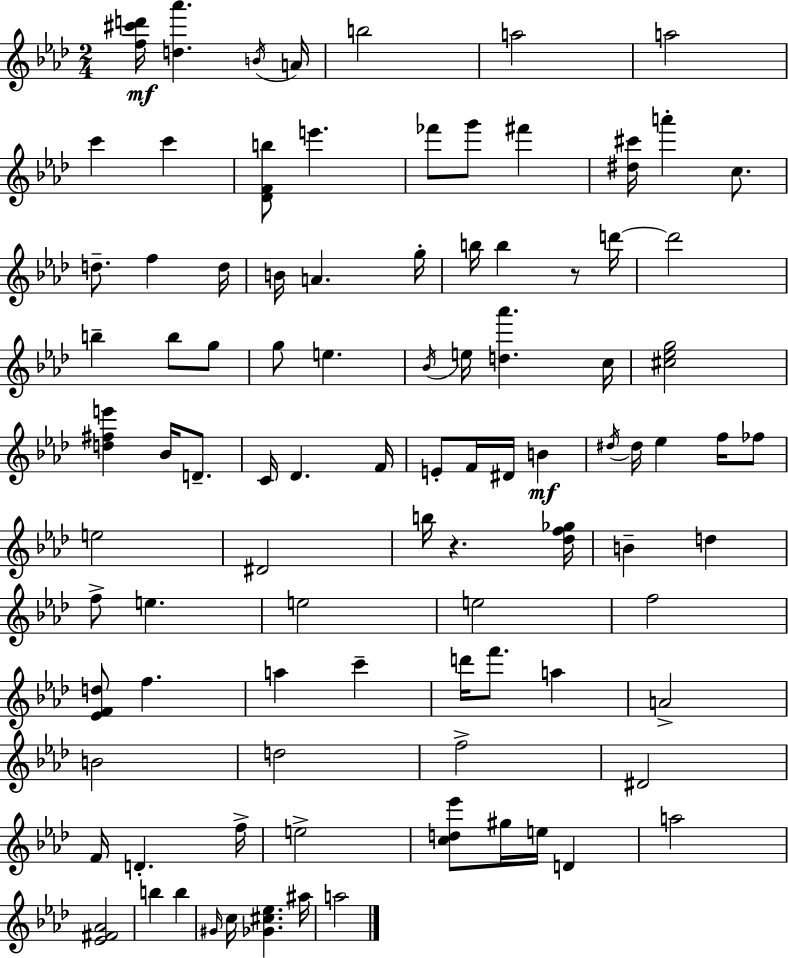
{
  \clef treble
  \numericTimeSignature
  \time 2/4
  \key f \minor
  <f'' cis''' d'''>16\mf <d'' aes'''>4. \acciaccatura { b'16 } a'16 | b''2 | a''2 | a''2 | \break c'''4 c'''4 | <des' f' b''>8 e'''4. | fes'''8 g'''8 fis'''4 | <dis'' cis'''>16 a'''4-. c''8. | \break d''8.-- f''4 d''16 | b'16 a'4. g''16-. | b''16 b''4 r8 d'''16~ | d'''2 | \break b''4-- b''8 g''8 | g''8 e''4. | \acciaccatura { bes'16 } e''16 <d'' aes'''>4. c''16 | <cis'' ees'' g''>2 | \break <d'' fis'' e'''>4 bes'16 d'8.-- | c'16 des'4. f'16 | e'8-. f'16 dis'16 b'4\mf | \acciaccatura { dis''16 } dis''16 ees''4 f''16 fes''8 | \break e''2 | dis'2 | b''16 r4. <des'' f'' ges''>16 | b'4-- d''4 | \break f''8-> e''4. | e''2 | e''2 | f''2 | \break <ees' f' d''>8 f''4. | a''4 c'''4-- | d'''16 f'''8. a''4 | a'2-> | \break b'2 | d''2 | f''2-> | dis'2 | \break f'16 d'4.-. f''16-> | e''2-> | <c'' d'' ees'''>8 gis''16 e''16 d'4 | a''2 | \break <ees' fis' aes'>2 | b''4 b''4 | \grace { gis'16 } c''16 <ges' cis'' ees''>4. ais''16 | a''2 | \break \bar "|."
}